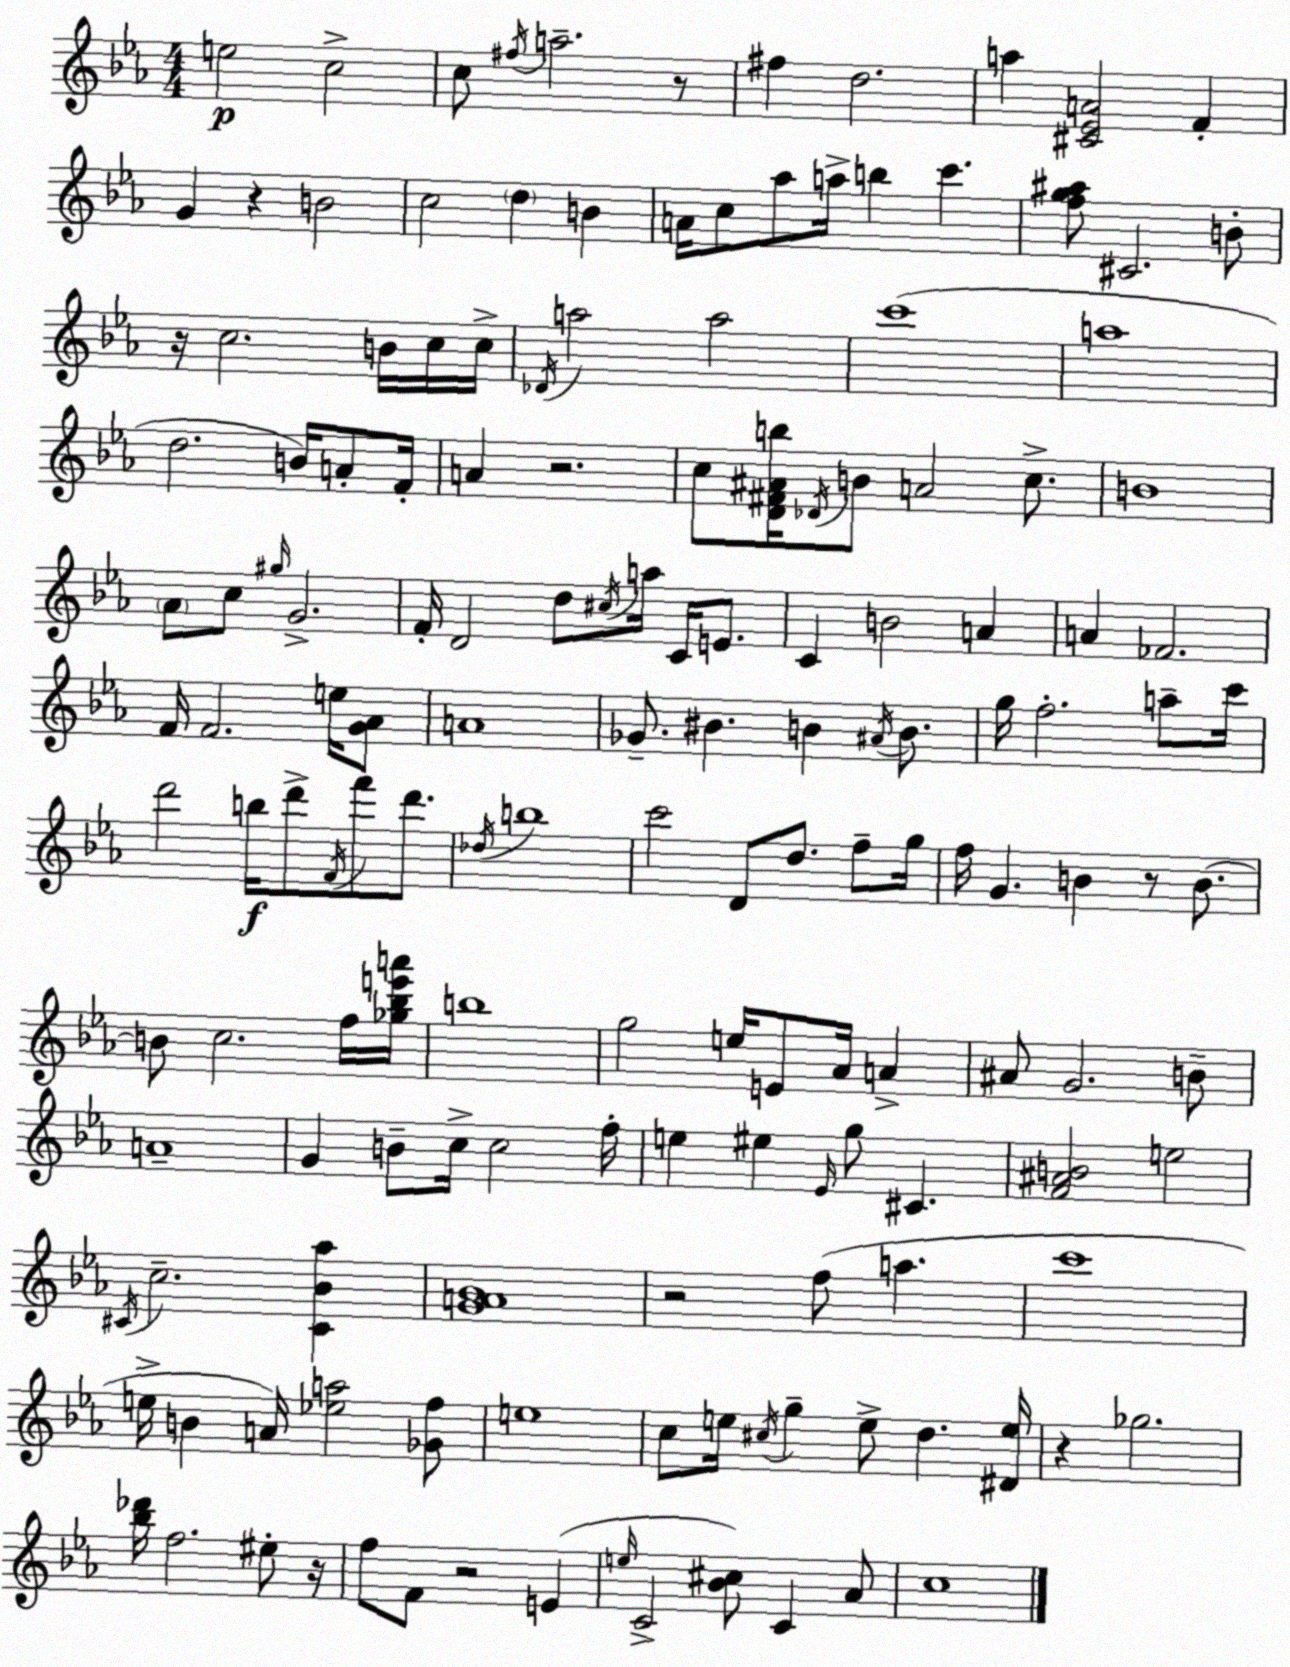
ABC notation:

X:1
T:
M:4/4
L:1/8
K:Eb
!p!=e4 !accent!c4 | c {/^f/2} !tenuto!=a6 z | ^f2 d6 | =a2 [^CE=A]4 .F2 |
G2 z2 =B4 | c4 d2 =B2 | =A/2 c _a !accent!=a/2 =b2 c'3 | [fg^a] ^C6 .=B |
z/2 c6 =B/2 c/2 !accent!c/2 | {/_D/2} =a4 =a4 | (c'8 | =a8 |
d6 =B/2) .=A .F/2 | =A2 z6 | c [D^F^A=b]/2 {/_D/2} =B =A4 !accent!c3/2 | =B8 |
A c {^g/2} !accent!=G6 | .F/2 D4 d {/^c/2} =a/2 =C/2 =E3/2 | C2 =B4 =A2 | =A2 _F6 |
F/2 F6 =e/2 [GA] | =A8 | !tenuto!_G3/2 ^B3 =B2 {/^A/2} =B3/2 | g/2 .f6 !tenuto!=a c'/2 |
d'4 !f!=b/2 !accent!d' {/F/2} f' d'3/2 | {/_d/2} =b8 | c'4 D d3/2 !tenuto!f g/2 | f/2 G3 =B2 z =B3/2- |
=B c6 f/2 [_g_b=e'=a']/2 | =b8 | g4 =e/2 =E A/2 !accent!=A2 | ^A G6 !tenuto!=B |
!tenuto!=A8 | G2 !tenuto!=B !accent!c/2 c4 .f/2 | =e2 ^e2 {_E/2} g ^C3 | [F^A=B]4 =e4 |
{/^C/2} !tenuto!=c6 [^CBa]2 | [G=AB]8 | z4 (f =a3 | c'8 |
!accent!=e/2 =B2 =A/2) [_e=a]4 [_Gf] | =e8 | c =e/2 {/^c/2} !tenuto!g2 !accent!=e d3 [^D=e]/2 | z2 _g6 |
[b_d']/2 f6 .^e z/2 | f F z4 (=E2 | {=e/2} !accent!C4 [B^c]) =C2 A | c8 |]